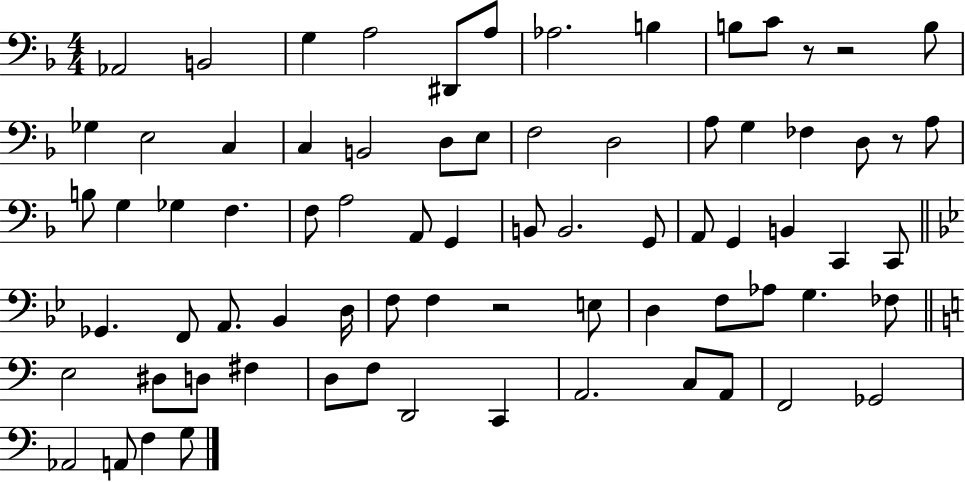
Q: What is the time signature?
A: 4/4